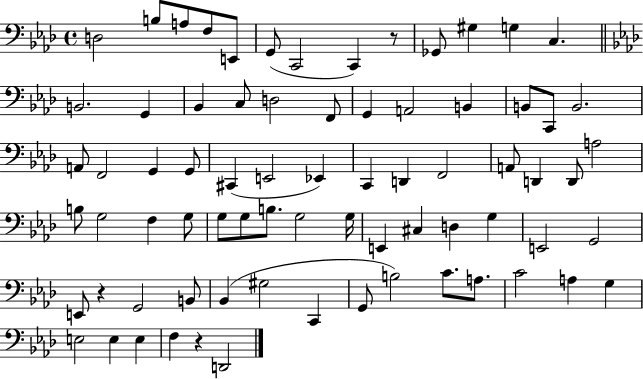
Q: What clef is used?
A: bass